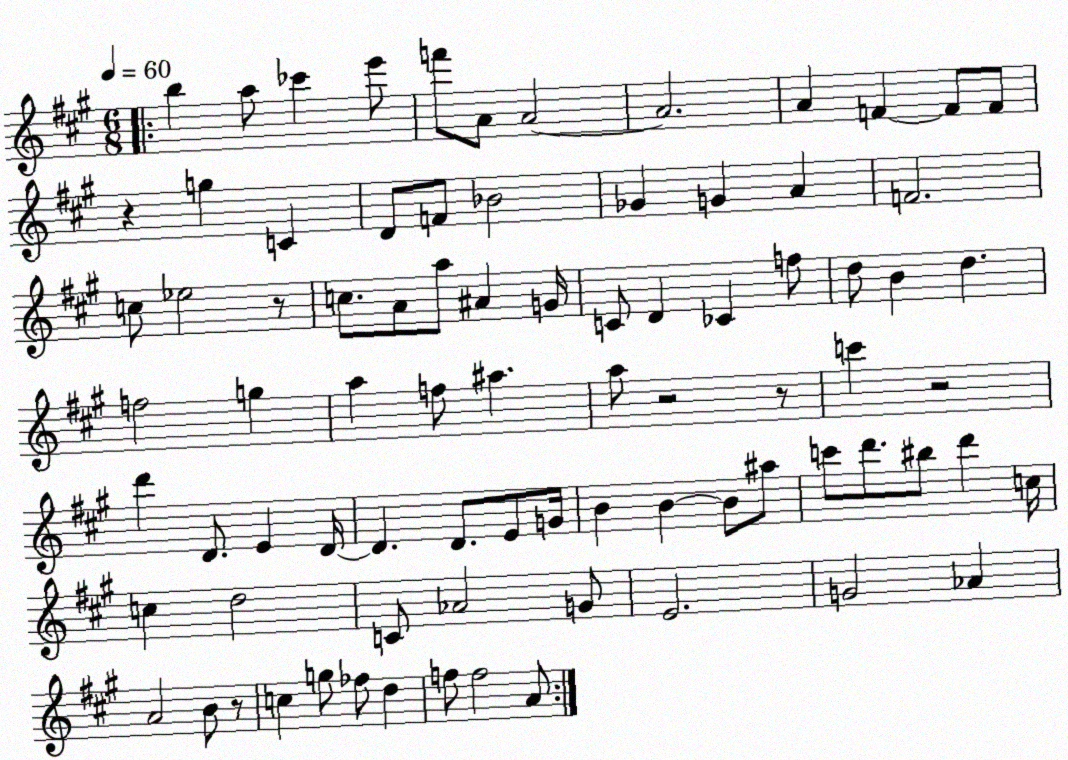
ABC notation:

X:1
T:
M:6/8
L:1/8
Q:1/4=60
K:A
|: b2 a _c'2 e' | =f' A A4- | A6 | A2 =F2- =F =F |
z2 =g2 =C2 | D =F _B4 | _G2 =G2 A2 | =F6 |
=c _e4 z | =c3/2 A a ^A2 =G/2 | =C D2 _C2 =f | d B2 d3 |
=f4 =g2 | a2 =f ^a3 | a z4 z | =c'2 z4 |
d'2 D3/2 E2 D/2- | D3 D3/2 E =G/2 | B2 B2- B ^a | =c' d'3/2 ^b d'2 =c/2 |
=c2 d4 | =C _A4 =G | E6 | =G4 _A2 |
A4 B z | =c2 =g _f d2 | =f =f4 A :|